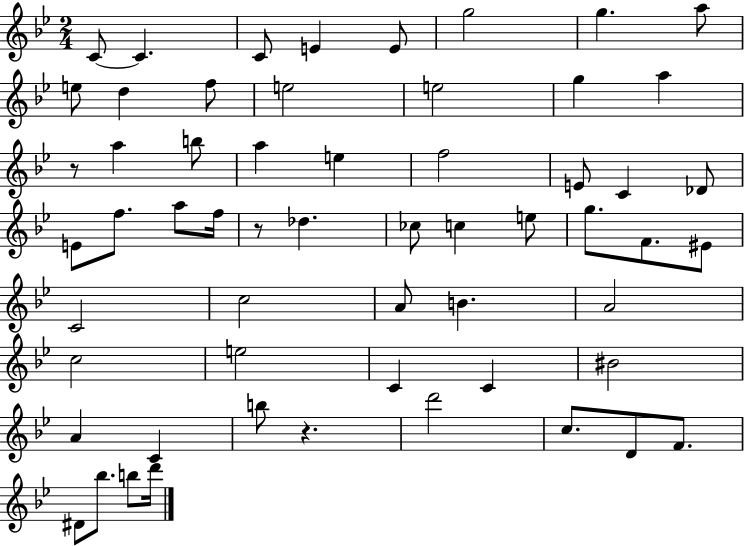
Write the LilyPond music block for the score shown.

{
  \clef treble
  \numericTimeSignature
  \time 2/4
  \key bes \major
  c'8~ c'4. | c'8 e'4 e'8 | g''2 | g''4. a''8 | \break e''8 d''4 f''8 | e''2 | e''2 | g''4 a''4 | \break r8 a''4 b''8 | a''4 e''4 | f''2 | e'8 c'4 des'8 | \break e'8 f''8. a''8 f''16 | r8 des''4. | ces''8 c''4 e''8 | g''8. f'8. eis'8 | \break c'2 | c''2 | a'8 b'4. | a'2 | \break c''2 | e''2 | c'4 c'4 | bis'2 | \break a'4 c'4 | b''8 r4. | d'''2 | c''8. d'8 f'8. | \break dis'8 bes''8. b''8 d'''16 | \bar "|."
}